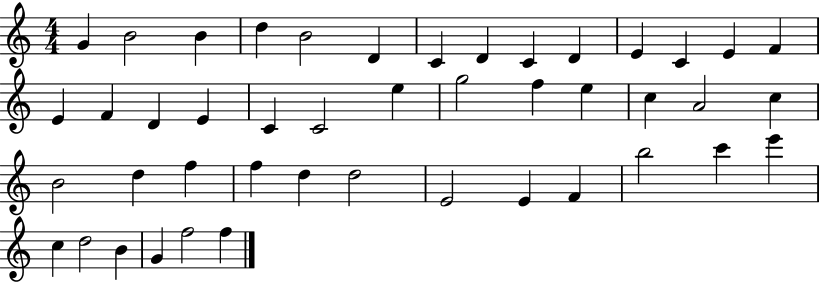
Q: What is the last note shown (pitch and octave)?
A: F5